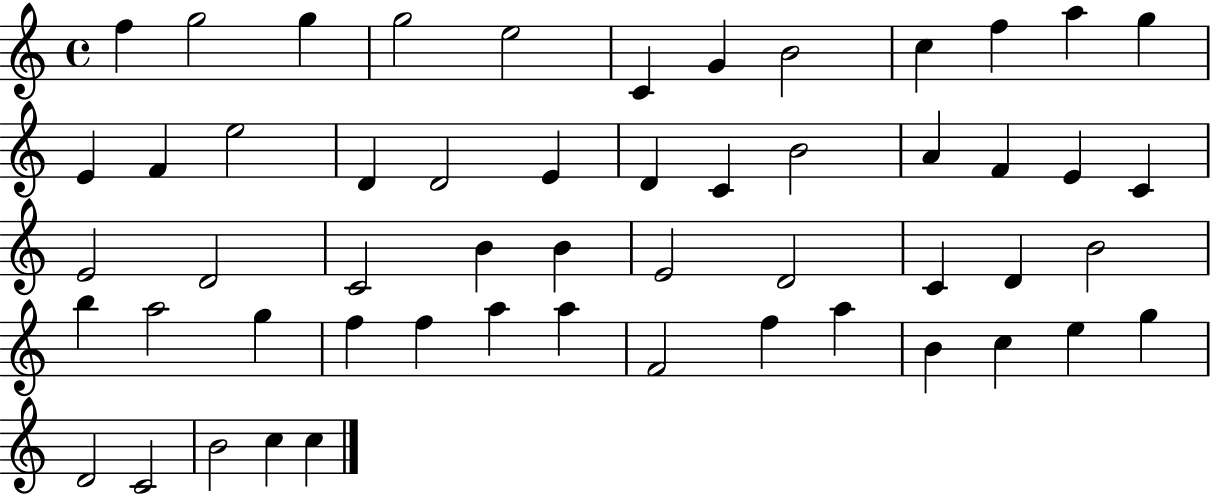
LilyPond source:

{
  \clef treble
  \time 4/4
  \defaultTimeSignature
  \key c \major
  f''4 g''2 g''4 | g''2 e''2 | c'4 g'4 b'2 | c''4 f''4 a''4 g''4 | \break e'4 f'4 e''2 | d'4 d'2 e'4 | d'4 c'4 b'2 | a'4 f'4 e'4 c'4 | \break e'2 d'2 | c'2 b'4 b'4 | e'2 d'2 | c'4 d'4 b'2 | \break b''4 a''2 g''4 | f''4 f''4 a''4 a''4 | f'2 f''4 a''4 | b'4 c''4 e''4 g''4 | \break d'2 c'2 | b'2 c''4 c''4 | \bar "|."
}